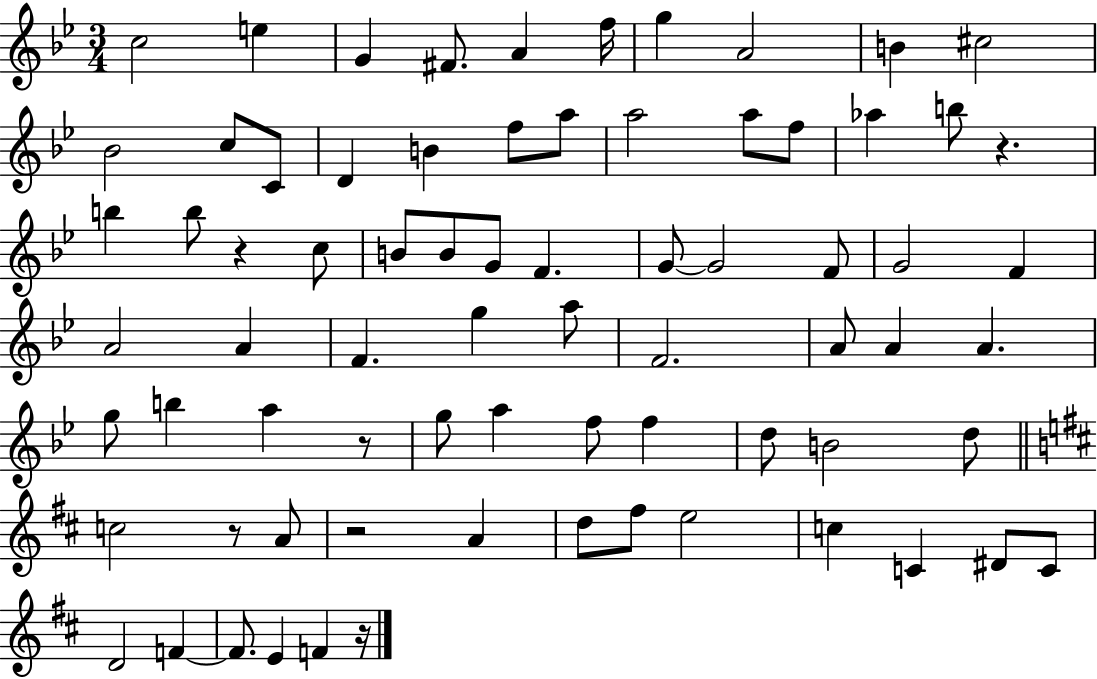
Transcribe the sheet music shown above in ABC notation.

X:1
T:
M:3/4
L:1/8
K:Bb
c4 =e2 | G2 ^F3/2 A2 =f/2 | g2 A4 | =B2 ^c4 |
B4 c C | D2 =B2 f a | a4 a f | _a2 =b z3 |
=b2 =b z2 c | =B =B G F3 | G- G4 F | G4 F2 |
A4 A2 | F3 g2 a | F6 | A A2 A3 |
g =b2 a2 z | g a2 f f2 | d =B4 d ||
K:Bm
=c4 z A | z4 A2 | d f e4 | =c2 =C2 ^D =C |
D4 =F2- | =F3/2 E2 =F2 z/2 |]